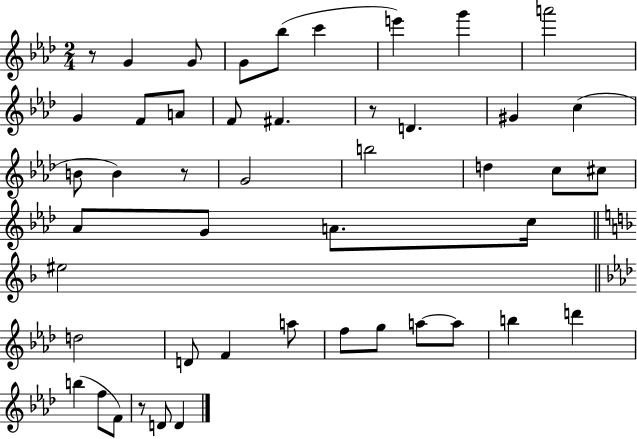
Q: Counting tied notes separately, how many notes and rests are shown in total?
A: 47